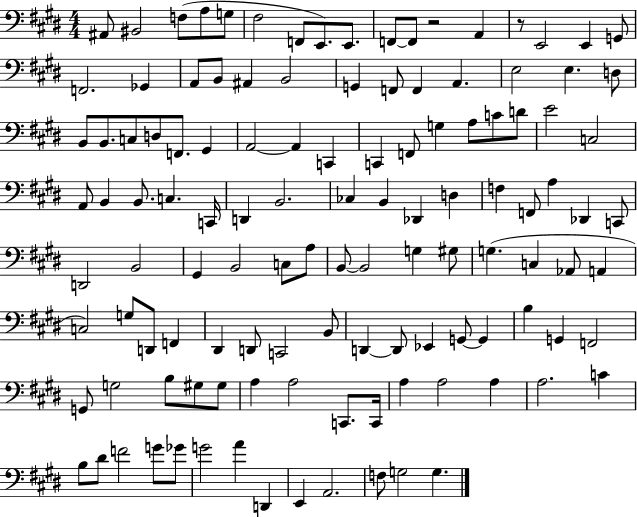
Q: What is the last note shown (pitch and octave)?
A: G3